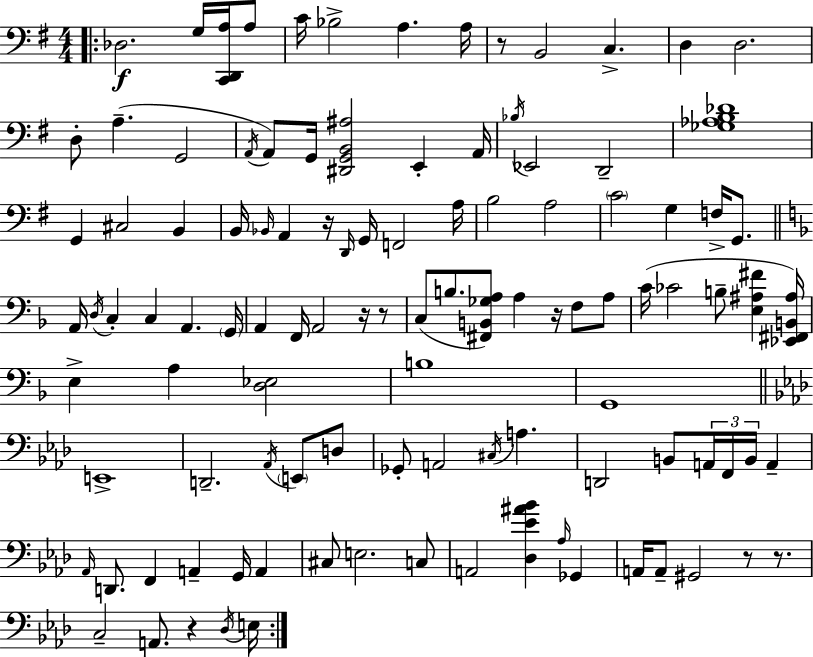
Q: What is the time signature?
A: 4/4